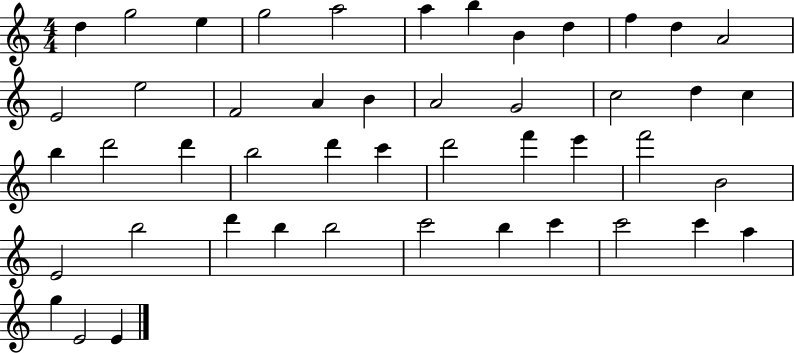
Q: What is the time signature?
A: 4/4